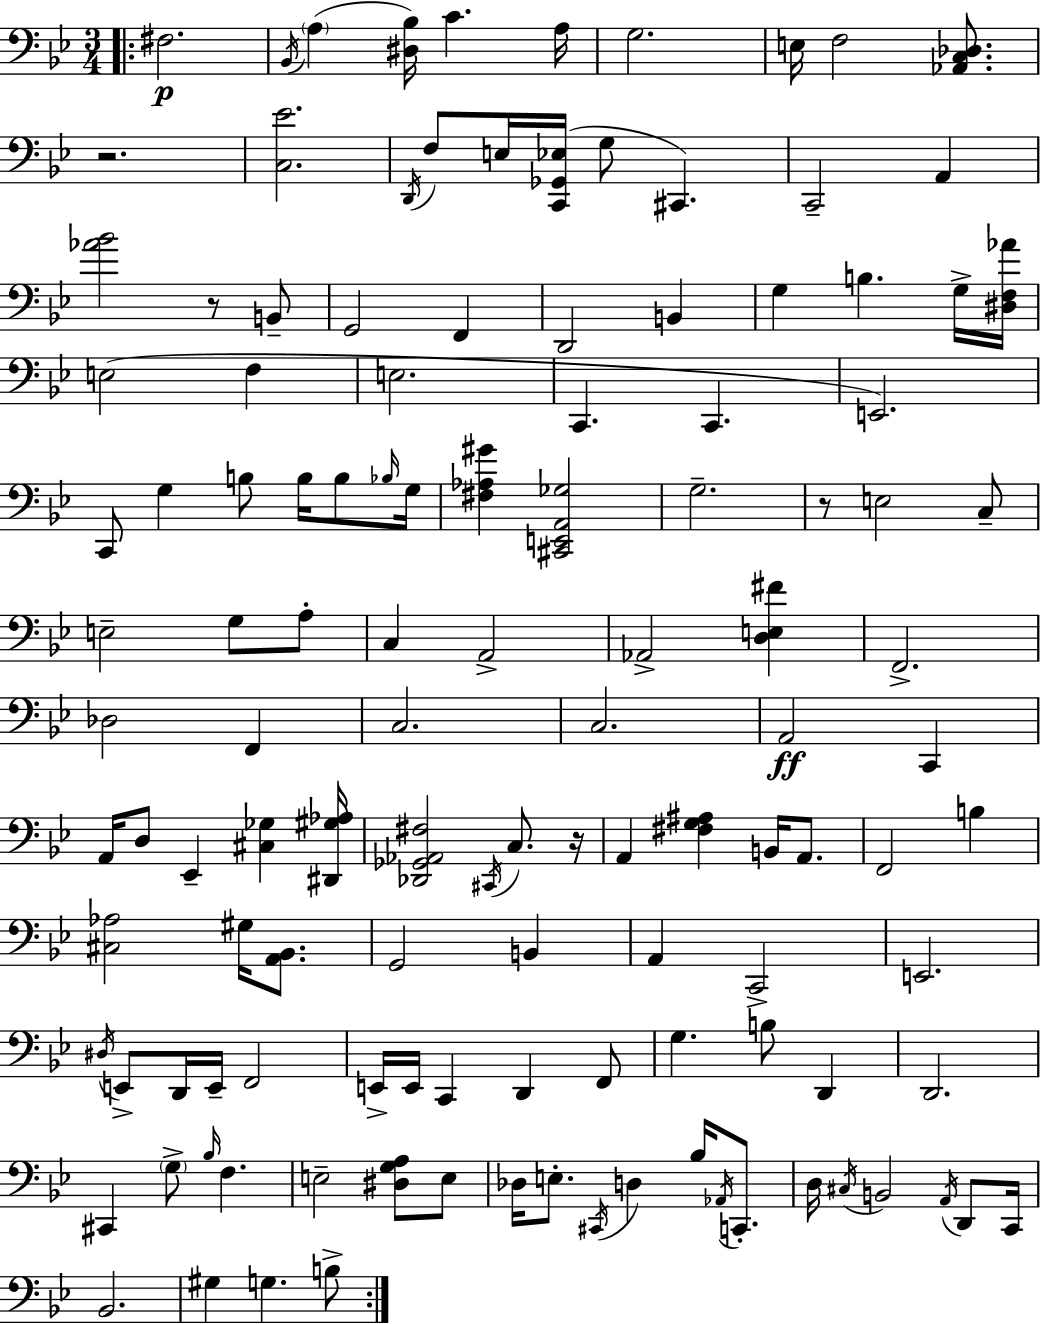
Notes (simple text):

F#3/h. {Bb2/s} A3/q [D#3,Bb3]/s C4/q. A3/s G3/h. E3/s F3/h [Ab2,C3,Db3]/e. R/h. [C3,Eb4]/h. {D2/s} F3/e E3/s [C2,Gb2,Eb3]/s G3/e C#2/q. C2/h A2/q [Ab4,Bb4]/h R/e B2/e G2/h F2/q D2/h B2/q G3/q B3/q. G3/s [D#3,F3,Ab4]/s E3/h F3/q E3/h. C2/q. C2/q. E2/h. C2/e G3/q B3/e B3/s B3/e {Bb3/s} G3/s [F#3,Ab3,G#4]/q [C#2,E2,A2,Gb3]/h G3/h. R/e E3/h C3/e E3/h G3/e A3/e C3/q A2/h Ab2/h [D3,E3,F#4]/q F2/h. Db3/h F2/q C3/h. C3/h. A2/h C2/q A2/s D3/e Eb2/q [C#3,Gb3]/q [D#2,G#3,Ab3]/s [Db2,Gb2,Ab2,F#3]/h {C#2/s} C3/e. R/s A2/q [F#3,G3,A#3]/q B2/s A2/e. F2/h B3/q [C#3,Ab3]/h G#3/s [A2,Bb2]/e. G2/h B2/q A2/q C2/h E2/h. {D#3/s} E2/e D2/s E2/s F2/h E2/s E2/s C2/q D2/q F2/e G3/q. B3/e D2/q D2/h. C#2/q G3/e {Bb3/s} F3/q. E3/h [D#3,G3,A3]/e E3/e Db3/s E3/e. {C#2/s} D3/q Bb3/s {Ab2/s} C2/e. D3/s {C#3/s} B2/h {A2/s} D2/e C2/s Bb2/h. G#3/q G3/q. B3/e